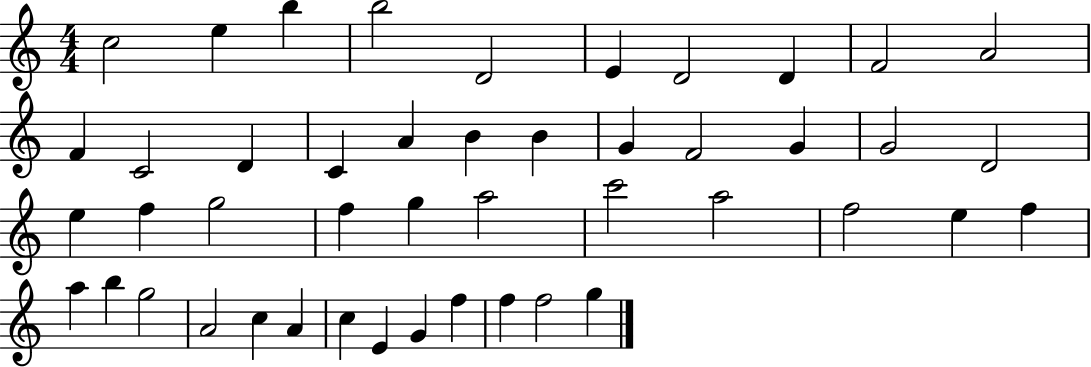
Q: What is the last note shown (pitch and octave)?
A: G5